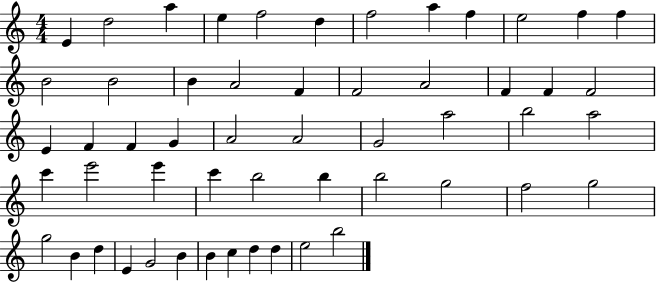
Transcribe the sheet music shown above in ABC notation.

X:1
T:
M:4/4
L:1/8
K:C
E2 d4 a2 | e2 f4 d2 | f4 a2 f2 | e4 f2 f2 |
B4 B4 | B2 A4 F2 | F4 A4 | F2 F2 F4 |
E2 F2 F2 G2 | A4 A4 | G4 a4 | b4 a4 |
c'2 e'4 e'2 | c'2 b4 b2 | b4 g4 | f4 g4 |
g4 B2 d2 | E2 G4 B2 | B2 c2 d2 d2 | e4 b4 |]